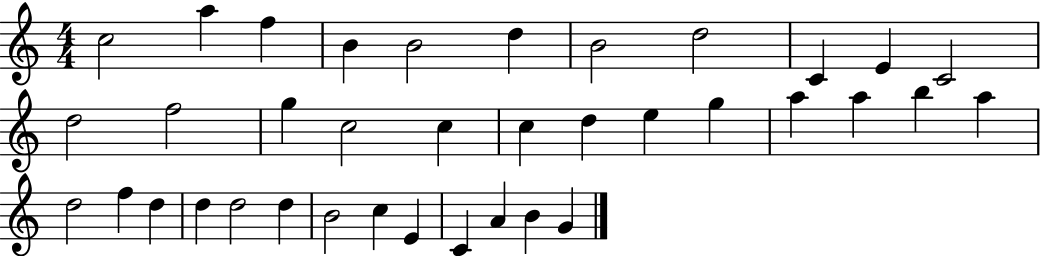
{
  \clef treble
  \numericTimeSignature
  \time 4/4
  \key c \major
  c''2 a''4 f''4 | b'4 b'2 d''4 | b'2 d''2 | c'4 e'4 c'2 | \break d''2 f''2 | g''4 c''2 c''4 | c''4 d''4 e''4 g''4 | a''4 a''4 b''4 a''4 | \break d''2 f''4 d''4 | d''4 d''2 d''4 | b'2 c''4 e'4 | c'4 a'4 b'4 g'4 | \break \bar "|."
}